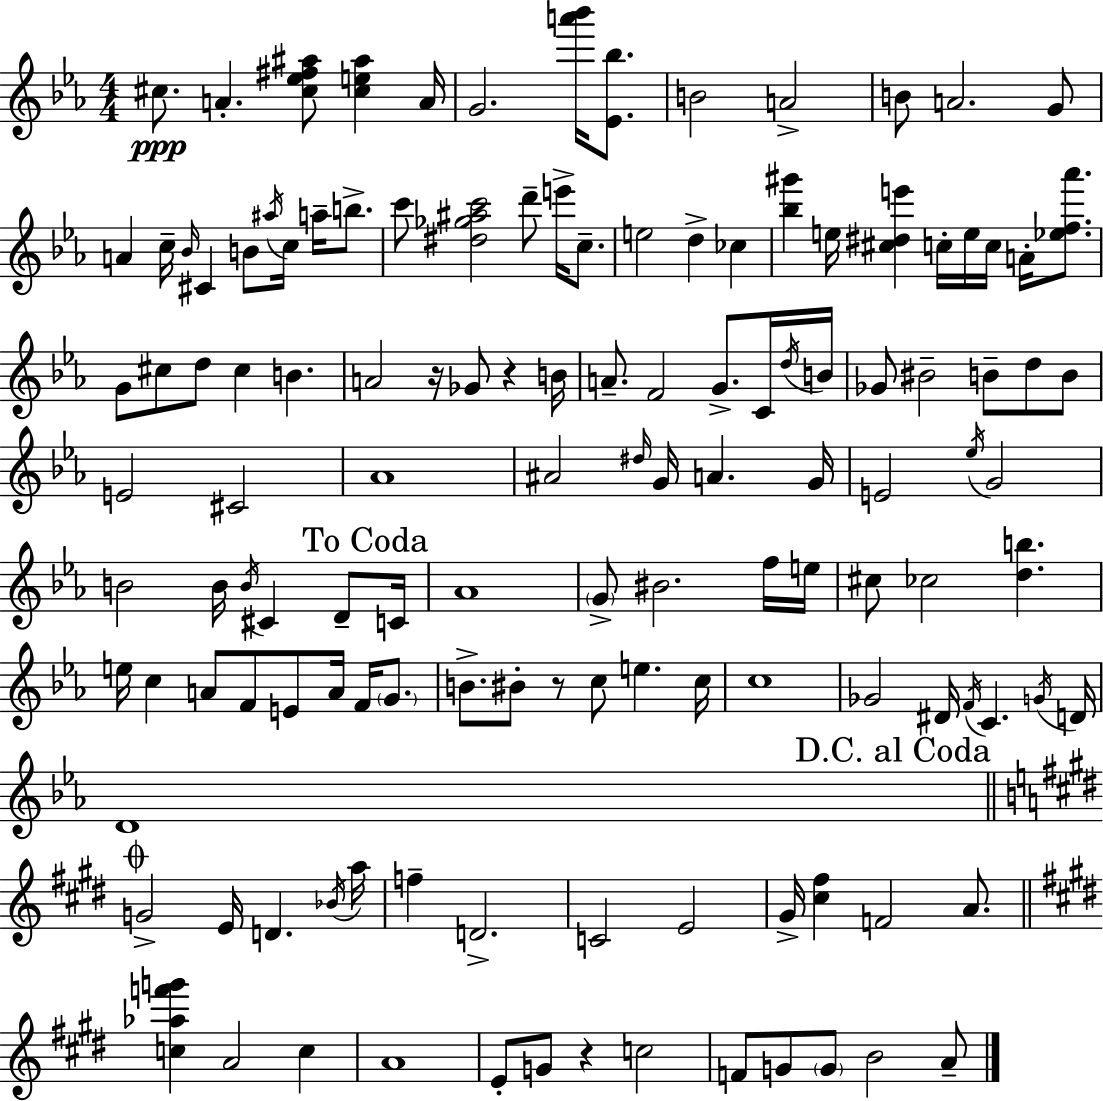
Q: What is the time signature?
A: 4/4